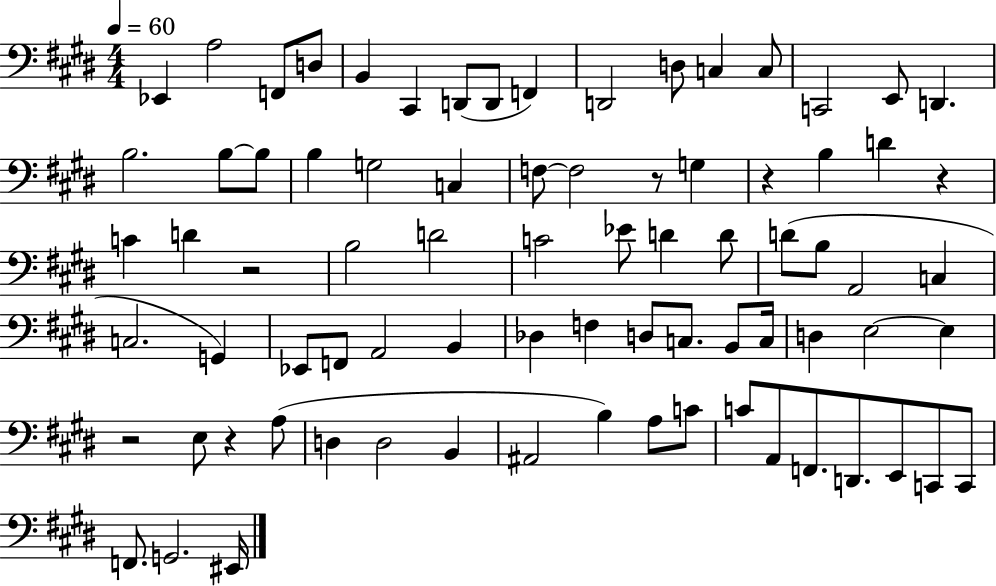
{
  \clef bass
  \numericTimeSignature
  \time 4/4
  \key e \major
  \tempo 4 = 60
  ees,4 a2 f,8 d8 | b,4 cis,4 d,8( d,8 f,4) | d,2 d8 c4 c8 | c,2 e,8 d,4. | \break b2. b8~ b8 | b4 g2 c4 | f8~ f2 r8 g4 | r4 b4 d'4 r4 | \break c'4 d'4 r2 | b2 d'2 | c'2 ees'8 d'4 d'8 | d'8( b8 a,2 c4 | \break c2. g,4) | ees,8 f,8 a,2 b,4 | des4 f4 d8 c8. b,8 c16 | d4 e2~ e4 | \break r2 e8 r4 a8( | d4 d2 b,4 | ais,2 b4) a8 c'8 | c'8 a,8 f,8. d,8. e,8 c,8 c,8 | \break f,8. g,2. eis,16 | \bar "|."
}